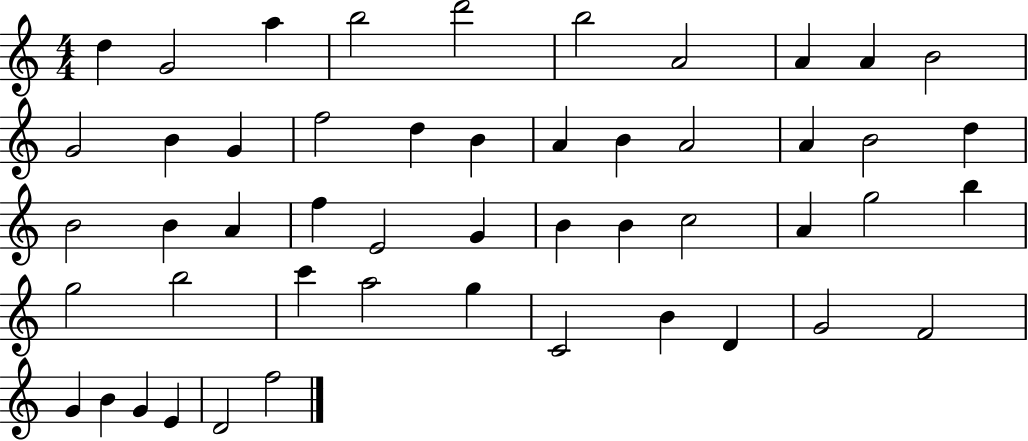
X:1
T:
M:4/4
L:1/8
K:C
d2 G4 a2 | b4 d'4 | b4 A4 | A2 A2 B4 |
G4 B2 G2 | f4 d2 B2 | A2 B2 A4 | A2 B4 d2 |
B4 B2 A2 | f2 E4 G2 | B2 B2 c4 | A2 g4 b2 |
g4 b4 | c'2 a4 g2 | C4 B2 D2 | G4 F4 |
G2 B2 G2 E2 | D4 f4 |]